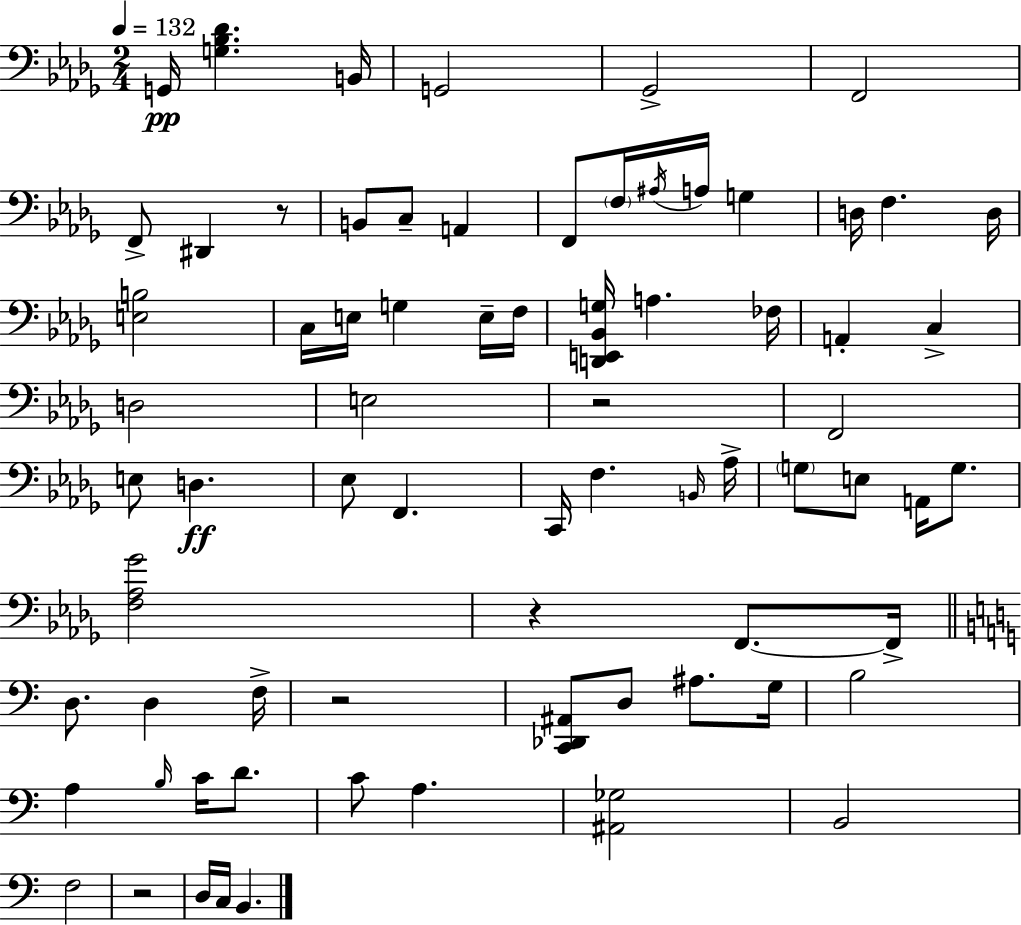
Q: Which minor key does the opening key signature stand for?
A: Bb minor